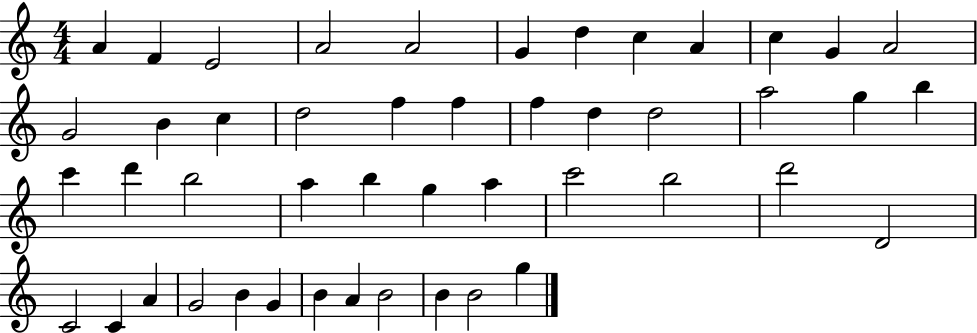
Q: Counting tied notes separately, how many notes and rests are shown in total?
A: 47